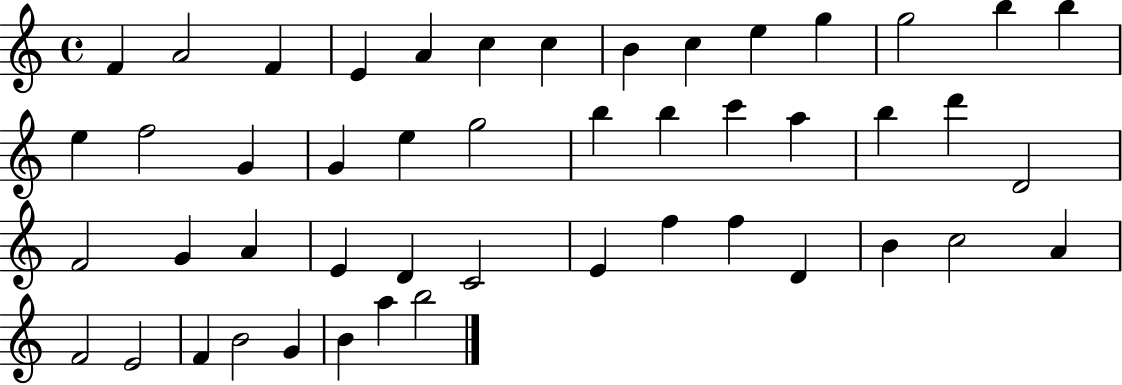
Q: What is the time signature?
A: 4/4